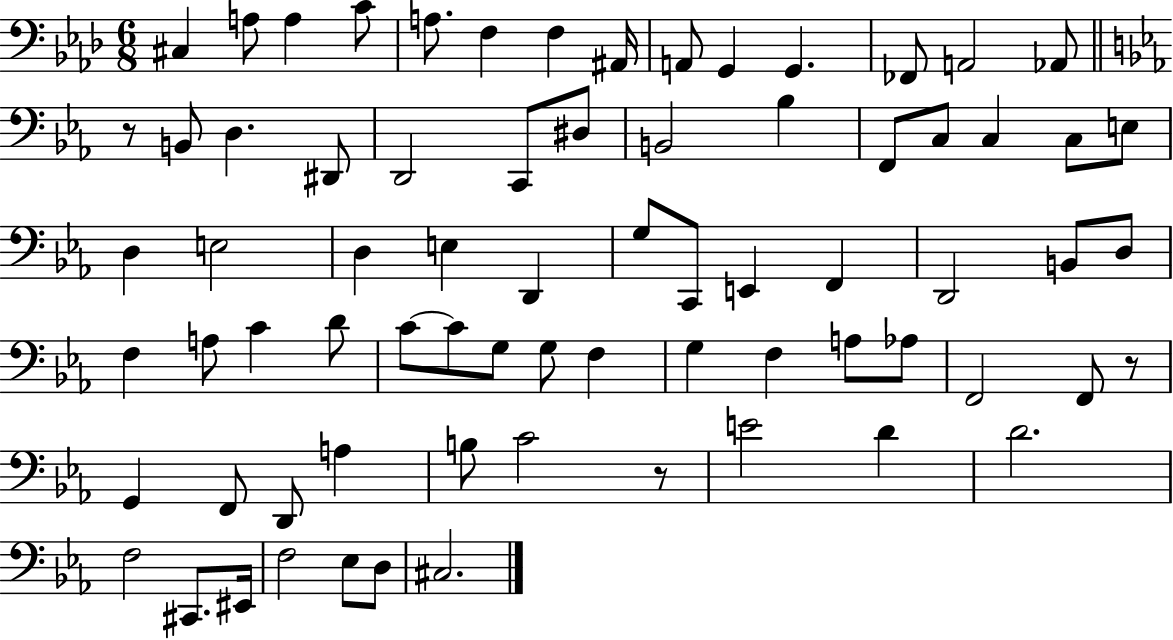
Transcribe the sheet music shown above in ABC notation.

X:1
T:
M:6/8
L:1/8
K:Ab clef=bass
^C,2 =A, =A,2 =C | =A,3/2 F,2 F,2 ^A,,/2 | =A,, G,,2 G,,3 | _F,, =A,,4 _A,, ||
K:Cm clef=bass
z =B,, D,3 ^D,, | D,,4 C,, ^D, | =B,,4 _B,2 | F,, C, C,2 C, =E, |
D,2 =E,4 | D,2 =E,2 D,,2 | G, C,, =E,,2 F,,2 | D,,4 =B,, D, |
F,2 =A, C2 D | C- C G, G, F,2 | G,2 F,2 =A, _A, | F,,4 F,, z |
G,,2 F,, D,, =A,2 | =B, C4 z | =E4 D2 | D6 |
F,4 ^C,,3/2 ^E,,/2 | F,4 E, D, | ^C,6 |]